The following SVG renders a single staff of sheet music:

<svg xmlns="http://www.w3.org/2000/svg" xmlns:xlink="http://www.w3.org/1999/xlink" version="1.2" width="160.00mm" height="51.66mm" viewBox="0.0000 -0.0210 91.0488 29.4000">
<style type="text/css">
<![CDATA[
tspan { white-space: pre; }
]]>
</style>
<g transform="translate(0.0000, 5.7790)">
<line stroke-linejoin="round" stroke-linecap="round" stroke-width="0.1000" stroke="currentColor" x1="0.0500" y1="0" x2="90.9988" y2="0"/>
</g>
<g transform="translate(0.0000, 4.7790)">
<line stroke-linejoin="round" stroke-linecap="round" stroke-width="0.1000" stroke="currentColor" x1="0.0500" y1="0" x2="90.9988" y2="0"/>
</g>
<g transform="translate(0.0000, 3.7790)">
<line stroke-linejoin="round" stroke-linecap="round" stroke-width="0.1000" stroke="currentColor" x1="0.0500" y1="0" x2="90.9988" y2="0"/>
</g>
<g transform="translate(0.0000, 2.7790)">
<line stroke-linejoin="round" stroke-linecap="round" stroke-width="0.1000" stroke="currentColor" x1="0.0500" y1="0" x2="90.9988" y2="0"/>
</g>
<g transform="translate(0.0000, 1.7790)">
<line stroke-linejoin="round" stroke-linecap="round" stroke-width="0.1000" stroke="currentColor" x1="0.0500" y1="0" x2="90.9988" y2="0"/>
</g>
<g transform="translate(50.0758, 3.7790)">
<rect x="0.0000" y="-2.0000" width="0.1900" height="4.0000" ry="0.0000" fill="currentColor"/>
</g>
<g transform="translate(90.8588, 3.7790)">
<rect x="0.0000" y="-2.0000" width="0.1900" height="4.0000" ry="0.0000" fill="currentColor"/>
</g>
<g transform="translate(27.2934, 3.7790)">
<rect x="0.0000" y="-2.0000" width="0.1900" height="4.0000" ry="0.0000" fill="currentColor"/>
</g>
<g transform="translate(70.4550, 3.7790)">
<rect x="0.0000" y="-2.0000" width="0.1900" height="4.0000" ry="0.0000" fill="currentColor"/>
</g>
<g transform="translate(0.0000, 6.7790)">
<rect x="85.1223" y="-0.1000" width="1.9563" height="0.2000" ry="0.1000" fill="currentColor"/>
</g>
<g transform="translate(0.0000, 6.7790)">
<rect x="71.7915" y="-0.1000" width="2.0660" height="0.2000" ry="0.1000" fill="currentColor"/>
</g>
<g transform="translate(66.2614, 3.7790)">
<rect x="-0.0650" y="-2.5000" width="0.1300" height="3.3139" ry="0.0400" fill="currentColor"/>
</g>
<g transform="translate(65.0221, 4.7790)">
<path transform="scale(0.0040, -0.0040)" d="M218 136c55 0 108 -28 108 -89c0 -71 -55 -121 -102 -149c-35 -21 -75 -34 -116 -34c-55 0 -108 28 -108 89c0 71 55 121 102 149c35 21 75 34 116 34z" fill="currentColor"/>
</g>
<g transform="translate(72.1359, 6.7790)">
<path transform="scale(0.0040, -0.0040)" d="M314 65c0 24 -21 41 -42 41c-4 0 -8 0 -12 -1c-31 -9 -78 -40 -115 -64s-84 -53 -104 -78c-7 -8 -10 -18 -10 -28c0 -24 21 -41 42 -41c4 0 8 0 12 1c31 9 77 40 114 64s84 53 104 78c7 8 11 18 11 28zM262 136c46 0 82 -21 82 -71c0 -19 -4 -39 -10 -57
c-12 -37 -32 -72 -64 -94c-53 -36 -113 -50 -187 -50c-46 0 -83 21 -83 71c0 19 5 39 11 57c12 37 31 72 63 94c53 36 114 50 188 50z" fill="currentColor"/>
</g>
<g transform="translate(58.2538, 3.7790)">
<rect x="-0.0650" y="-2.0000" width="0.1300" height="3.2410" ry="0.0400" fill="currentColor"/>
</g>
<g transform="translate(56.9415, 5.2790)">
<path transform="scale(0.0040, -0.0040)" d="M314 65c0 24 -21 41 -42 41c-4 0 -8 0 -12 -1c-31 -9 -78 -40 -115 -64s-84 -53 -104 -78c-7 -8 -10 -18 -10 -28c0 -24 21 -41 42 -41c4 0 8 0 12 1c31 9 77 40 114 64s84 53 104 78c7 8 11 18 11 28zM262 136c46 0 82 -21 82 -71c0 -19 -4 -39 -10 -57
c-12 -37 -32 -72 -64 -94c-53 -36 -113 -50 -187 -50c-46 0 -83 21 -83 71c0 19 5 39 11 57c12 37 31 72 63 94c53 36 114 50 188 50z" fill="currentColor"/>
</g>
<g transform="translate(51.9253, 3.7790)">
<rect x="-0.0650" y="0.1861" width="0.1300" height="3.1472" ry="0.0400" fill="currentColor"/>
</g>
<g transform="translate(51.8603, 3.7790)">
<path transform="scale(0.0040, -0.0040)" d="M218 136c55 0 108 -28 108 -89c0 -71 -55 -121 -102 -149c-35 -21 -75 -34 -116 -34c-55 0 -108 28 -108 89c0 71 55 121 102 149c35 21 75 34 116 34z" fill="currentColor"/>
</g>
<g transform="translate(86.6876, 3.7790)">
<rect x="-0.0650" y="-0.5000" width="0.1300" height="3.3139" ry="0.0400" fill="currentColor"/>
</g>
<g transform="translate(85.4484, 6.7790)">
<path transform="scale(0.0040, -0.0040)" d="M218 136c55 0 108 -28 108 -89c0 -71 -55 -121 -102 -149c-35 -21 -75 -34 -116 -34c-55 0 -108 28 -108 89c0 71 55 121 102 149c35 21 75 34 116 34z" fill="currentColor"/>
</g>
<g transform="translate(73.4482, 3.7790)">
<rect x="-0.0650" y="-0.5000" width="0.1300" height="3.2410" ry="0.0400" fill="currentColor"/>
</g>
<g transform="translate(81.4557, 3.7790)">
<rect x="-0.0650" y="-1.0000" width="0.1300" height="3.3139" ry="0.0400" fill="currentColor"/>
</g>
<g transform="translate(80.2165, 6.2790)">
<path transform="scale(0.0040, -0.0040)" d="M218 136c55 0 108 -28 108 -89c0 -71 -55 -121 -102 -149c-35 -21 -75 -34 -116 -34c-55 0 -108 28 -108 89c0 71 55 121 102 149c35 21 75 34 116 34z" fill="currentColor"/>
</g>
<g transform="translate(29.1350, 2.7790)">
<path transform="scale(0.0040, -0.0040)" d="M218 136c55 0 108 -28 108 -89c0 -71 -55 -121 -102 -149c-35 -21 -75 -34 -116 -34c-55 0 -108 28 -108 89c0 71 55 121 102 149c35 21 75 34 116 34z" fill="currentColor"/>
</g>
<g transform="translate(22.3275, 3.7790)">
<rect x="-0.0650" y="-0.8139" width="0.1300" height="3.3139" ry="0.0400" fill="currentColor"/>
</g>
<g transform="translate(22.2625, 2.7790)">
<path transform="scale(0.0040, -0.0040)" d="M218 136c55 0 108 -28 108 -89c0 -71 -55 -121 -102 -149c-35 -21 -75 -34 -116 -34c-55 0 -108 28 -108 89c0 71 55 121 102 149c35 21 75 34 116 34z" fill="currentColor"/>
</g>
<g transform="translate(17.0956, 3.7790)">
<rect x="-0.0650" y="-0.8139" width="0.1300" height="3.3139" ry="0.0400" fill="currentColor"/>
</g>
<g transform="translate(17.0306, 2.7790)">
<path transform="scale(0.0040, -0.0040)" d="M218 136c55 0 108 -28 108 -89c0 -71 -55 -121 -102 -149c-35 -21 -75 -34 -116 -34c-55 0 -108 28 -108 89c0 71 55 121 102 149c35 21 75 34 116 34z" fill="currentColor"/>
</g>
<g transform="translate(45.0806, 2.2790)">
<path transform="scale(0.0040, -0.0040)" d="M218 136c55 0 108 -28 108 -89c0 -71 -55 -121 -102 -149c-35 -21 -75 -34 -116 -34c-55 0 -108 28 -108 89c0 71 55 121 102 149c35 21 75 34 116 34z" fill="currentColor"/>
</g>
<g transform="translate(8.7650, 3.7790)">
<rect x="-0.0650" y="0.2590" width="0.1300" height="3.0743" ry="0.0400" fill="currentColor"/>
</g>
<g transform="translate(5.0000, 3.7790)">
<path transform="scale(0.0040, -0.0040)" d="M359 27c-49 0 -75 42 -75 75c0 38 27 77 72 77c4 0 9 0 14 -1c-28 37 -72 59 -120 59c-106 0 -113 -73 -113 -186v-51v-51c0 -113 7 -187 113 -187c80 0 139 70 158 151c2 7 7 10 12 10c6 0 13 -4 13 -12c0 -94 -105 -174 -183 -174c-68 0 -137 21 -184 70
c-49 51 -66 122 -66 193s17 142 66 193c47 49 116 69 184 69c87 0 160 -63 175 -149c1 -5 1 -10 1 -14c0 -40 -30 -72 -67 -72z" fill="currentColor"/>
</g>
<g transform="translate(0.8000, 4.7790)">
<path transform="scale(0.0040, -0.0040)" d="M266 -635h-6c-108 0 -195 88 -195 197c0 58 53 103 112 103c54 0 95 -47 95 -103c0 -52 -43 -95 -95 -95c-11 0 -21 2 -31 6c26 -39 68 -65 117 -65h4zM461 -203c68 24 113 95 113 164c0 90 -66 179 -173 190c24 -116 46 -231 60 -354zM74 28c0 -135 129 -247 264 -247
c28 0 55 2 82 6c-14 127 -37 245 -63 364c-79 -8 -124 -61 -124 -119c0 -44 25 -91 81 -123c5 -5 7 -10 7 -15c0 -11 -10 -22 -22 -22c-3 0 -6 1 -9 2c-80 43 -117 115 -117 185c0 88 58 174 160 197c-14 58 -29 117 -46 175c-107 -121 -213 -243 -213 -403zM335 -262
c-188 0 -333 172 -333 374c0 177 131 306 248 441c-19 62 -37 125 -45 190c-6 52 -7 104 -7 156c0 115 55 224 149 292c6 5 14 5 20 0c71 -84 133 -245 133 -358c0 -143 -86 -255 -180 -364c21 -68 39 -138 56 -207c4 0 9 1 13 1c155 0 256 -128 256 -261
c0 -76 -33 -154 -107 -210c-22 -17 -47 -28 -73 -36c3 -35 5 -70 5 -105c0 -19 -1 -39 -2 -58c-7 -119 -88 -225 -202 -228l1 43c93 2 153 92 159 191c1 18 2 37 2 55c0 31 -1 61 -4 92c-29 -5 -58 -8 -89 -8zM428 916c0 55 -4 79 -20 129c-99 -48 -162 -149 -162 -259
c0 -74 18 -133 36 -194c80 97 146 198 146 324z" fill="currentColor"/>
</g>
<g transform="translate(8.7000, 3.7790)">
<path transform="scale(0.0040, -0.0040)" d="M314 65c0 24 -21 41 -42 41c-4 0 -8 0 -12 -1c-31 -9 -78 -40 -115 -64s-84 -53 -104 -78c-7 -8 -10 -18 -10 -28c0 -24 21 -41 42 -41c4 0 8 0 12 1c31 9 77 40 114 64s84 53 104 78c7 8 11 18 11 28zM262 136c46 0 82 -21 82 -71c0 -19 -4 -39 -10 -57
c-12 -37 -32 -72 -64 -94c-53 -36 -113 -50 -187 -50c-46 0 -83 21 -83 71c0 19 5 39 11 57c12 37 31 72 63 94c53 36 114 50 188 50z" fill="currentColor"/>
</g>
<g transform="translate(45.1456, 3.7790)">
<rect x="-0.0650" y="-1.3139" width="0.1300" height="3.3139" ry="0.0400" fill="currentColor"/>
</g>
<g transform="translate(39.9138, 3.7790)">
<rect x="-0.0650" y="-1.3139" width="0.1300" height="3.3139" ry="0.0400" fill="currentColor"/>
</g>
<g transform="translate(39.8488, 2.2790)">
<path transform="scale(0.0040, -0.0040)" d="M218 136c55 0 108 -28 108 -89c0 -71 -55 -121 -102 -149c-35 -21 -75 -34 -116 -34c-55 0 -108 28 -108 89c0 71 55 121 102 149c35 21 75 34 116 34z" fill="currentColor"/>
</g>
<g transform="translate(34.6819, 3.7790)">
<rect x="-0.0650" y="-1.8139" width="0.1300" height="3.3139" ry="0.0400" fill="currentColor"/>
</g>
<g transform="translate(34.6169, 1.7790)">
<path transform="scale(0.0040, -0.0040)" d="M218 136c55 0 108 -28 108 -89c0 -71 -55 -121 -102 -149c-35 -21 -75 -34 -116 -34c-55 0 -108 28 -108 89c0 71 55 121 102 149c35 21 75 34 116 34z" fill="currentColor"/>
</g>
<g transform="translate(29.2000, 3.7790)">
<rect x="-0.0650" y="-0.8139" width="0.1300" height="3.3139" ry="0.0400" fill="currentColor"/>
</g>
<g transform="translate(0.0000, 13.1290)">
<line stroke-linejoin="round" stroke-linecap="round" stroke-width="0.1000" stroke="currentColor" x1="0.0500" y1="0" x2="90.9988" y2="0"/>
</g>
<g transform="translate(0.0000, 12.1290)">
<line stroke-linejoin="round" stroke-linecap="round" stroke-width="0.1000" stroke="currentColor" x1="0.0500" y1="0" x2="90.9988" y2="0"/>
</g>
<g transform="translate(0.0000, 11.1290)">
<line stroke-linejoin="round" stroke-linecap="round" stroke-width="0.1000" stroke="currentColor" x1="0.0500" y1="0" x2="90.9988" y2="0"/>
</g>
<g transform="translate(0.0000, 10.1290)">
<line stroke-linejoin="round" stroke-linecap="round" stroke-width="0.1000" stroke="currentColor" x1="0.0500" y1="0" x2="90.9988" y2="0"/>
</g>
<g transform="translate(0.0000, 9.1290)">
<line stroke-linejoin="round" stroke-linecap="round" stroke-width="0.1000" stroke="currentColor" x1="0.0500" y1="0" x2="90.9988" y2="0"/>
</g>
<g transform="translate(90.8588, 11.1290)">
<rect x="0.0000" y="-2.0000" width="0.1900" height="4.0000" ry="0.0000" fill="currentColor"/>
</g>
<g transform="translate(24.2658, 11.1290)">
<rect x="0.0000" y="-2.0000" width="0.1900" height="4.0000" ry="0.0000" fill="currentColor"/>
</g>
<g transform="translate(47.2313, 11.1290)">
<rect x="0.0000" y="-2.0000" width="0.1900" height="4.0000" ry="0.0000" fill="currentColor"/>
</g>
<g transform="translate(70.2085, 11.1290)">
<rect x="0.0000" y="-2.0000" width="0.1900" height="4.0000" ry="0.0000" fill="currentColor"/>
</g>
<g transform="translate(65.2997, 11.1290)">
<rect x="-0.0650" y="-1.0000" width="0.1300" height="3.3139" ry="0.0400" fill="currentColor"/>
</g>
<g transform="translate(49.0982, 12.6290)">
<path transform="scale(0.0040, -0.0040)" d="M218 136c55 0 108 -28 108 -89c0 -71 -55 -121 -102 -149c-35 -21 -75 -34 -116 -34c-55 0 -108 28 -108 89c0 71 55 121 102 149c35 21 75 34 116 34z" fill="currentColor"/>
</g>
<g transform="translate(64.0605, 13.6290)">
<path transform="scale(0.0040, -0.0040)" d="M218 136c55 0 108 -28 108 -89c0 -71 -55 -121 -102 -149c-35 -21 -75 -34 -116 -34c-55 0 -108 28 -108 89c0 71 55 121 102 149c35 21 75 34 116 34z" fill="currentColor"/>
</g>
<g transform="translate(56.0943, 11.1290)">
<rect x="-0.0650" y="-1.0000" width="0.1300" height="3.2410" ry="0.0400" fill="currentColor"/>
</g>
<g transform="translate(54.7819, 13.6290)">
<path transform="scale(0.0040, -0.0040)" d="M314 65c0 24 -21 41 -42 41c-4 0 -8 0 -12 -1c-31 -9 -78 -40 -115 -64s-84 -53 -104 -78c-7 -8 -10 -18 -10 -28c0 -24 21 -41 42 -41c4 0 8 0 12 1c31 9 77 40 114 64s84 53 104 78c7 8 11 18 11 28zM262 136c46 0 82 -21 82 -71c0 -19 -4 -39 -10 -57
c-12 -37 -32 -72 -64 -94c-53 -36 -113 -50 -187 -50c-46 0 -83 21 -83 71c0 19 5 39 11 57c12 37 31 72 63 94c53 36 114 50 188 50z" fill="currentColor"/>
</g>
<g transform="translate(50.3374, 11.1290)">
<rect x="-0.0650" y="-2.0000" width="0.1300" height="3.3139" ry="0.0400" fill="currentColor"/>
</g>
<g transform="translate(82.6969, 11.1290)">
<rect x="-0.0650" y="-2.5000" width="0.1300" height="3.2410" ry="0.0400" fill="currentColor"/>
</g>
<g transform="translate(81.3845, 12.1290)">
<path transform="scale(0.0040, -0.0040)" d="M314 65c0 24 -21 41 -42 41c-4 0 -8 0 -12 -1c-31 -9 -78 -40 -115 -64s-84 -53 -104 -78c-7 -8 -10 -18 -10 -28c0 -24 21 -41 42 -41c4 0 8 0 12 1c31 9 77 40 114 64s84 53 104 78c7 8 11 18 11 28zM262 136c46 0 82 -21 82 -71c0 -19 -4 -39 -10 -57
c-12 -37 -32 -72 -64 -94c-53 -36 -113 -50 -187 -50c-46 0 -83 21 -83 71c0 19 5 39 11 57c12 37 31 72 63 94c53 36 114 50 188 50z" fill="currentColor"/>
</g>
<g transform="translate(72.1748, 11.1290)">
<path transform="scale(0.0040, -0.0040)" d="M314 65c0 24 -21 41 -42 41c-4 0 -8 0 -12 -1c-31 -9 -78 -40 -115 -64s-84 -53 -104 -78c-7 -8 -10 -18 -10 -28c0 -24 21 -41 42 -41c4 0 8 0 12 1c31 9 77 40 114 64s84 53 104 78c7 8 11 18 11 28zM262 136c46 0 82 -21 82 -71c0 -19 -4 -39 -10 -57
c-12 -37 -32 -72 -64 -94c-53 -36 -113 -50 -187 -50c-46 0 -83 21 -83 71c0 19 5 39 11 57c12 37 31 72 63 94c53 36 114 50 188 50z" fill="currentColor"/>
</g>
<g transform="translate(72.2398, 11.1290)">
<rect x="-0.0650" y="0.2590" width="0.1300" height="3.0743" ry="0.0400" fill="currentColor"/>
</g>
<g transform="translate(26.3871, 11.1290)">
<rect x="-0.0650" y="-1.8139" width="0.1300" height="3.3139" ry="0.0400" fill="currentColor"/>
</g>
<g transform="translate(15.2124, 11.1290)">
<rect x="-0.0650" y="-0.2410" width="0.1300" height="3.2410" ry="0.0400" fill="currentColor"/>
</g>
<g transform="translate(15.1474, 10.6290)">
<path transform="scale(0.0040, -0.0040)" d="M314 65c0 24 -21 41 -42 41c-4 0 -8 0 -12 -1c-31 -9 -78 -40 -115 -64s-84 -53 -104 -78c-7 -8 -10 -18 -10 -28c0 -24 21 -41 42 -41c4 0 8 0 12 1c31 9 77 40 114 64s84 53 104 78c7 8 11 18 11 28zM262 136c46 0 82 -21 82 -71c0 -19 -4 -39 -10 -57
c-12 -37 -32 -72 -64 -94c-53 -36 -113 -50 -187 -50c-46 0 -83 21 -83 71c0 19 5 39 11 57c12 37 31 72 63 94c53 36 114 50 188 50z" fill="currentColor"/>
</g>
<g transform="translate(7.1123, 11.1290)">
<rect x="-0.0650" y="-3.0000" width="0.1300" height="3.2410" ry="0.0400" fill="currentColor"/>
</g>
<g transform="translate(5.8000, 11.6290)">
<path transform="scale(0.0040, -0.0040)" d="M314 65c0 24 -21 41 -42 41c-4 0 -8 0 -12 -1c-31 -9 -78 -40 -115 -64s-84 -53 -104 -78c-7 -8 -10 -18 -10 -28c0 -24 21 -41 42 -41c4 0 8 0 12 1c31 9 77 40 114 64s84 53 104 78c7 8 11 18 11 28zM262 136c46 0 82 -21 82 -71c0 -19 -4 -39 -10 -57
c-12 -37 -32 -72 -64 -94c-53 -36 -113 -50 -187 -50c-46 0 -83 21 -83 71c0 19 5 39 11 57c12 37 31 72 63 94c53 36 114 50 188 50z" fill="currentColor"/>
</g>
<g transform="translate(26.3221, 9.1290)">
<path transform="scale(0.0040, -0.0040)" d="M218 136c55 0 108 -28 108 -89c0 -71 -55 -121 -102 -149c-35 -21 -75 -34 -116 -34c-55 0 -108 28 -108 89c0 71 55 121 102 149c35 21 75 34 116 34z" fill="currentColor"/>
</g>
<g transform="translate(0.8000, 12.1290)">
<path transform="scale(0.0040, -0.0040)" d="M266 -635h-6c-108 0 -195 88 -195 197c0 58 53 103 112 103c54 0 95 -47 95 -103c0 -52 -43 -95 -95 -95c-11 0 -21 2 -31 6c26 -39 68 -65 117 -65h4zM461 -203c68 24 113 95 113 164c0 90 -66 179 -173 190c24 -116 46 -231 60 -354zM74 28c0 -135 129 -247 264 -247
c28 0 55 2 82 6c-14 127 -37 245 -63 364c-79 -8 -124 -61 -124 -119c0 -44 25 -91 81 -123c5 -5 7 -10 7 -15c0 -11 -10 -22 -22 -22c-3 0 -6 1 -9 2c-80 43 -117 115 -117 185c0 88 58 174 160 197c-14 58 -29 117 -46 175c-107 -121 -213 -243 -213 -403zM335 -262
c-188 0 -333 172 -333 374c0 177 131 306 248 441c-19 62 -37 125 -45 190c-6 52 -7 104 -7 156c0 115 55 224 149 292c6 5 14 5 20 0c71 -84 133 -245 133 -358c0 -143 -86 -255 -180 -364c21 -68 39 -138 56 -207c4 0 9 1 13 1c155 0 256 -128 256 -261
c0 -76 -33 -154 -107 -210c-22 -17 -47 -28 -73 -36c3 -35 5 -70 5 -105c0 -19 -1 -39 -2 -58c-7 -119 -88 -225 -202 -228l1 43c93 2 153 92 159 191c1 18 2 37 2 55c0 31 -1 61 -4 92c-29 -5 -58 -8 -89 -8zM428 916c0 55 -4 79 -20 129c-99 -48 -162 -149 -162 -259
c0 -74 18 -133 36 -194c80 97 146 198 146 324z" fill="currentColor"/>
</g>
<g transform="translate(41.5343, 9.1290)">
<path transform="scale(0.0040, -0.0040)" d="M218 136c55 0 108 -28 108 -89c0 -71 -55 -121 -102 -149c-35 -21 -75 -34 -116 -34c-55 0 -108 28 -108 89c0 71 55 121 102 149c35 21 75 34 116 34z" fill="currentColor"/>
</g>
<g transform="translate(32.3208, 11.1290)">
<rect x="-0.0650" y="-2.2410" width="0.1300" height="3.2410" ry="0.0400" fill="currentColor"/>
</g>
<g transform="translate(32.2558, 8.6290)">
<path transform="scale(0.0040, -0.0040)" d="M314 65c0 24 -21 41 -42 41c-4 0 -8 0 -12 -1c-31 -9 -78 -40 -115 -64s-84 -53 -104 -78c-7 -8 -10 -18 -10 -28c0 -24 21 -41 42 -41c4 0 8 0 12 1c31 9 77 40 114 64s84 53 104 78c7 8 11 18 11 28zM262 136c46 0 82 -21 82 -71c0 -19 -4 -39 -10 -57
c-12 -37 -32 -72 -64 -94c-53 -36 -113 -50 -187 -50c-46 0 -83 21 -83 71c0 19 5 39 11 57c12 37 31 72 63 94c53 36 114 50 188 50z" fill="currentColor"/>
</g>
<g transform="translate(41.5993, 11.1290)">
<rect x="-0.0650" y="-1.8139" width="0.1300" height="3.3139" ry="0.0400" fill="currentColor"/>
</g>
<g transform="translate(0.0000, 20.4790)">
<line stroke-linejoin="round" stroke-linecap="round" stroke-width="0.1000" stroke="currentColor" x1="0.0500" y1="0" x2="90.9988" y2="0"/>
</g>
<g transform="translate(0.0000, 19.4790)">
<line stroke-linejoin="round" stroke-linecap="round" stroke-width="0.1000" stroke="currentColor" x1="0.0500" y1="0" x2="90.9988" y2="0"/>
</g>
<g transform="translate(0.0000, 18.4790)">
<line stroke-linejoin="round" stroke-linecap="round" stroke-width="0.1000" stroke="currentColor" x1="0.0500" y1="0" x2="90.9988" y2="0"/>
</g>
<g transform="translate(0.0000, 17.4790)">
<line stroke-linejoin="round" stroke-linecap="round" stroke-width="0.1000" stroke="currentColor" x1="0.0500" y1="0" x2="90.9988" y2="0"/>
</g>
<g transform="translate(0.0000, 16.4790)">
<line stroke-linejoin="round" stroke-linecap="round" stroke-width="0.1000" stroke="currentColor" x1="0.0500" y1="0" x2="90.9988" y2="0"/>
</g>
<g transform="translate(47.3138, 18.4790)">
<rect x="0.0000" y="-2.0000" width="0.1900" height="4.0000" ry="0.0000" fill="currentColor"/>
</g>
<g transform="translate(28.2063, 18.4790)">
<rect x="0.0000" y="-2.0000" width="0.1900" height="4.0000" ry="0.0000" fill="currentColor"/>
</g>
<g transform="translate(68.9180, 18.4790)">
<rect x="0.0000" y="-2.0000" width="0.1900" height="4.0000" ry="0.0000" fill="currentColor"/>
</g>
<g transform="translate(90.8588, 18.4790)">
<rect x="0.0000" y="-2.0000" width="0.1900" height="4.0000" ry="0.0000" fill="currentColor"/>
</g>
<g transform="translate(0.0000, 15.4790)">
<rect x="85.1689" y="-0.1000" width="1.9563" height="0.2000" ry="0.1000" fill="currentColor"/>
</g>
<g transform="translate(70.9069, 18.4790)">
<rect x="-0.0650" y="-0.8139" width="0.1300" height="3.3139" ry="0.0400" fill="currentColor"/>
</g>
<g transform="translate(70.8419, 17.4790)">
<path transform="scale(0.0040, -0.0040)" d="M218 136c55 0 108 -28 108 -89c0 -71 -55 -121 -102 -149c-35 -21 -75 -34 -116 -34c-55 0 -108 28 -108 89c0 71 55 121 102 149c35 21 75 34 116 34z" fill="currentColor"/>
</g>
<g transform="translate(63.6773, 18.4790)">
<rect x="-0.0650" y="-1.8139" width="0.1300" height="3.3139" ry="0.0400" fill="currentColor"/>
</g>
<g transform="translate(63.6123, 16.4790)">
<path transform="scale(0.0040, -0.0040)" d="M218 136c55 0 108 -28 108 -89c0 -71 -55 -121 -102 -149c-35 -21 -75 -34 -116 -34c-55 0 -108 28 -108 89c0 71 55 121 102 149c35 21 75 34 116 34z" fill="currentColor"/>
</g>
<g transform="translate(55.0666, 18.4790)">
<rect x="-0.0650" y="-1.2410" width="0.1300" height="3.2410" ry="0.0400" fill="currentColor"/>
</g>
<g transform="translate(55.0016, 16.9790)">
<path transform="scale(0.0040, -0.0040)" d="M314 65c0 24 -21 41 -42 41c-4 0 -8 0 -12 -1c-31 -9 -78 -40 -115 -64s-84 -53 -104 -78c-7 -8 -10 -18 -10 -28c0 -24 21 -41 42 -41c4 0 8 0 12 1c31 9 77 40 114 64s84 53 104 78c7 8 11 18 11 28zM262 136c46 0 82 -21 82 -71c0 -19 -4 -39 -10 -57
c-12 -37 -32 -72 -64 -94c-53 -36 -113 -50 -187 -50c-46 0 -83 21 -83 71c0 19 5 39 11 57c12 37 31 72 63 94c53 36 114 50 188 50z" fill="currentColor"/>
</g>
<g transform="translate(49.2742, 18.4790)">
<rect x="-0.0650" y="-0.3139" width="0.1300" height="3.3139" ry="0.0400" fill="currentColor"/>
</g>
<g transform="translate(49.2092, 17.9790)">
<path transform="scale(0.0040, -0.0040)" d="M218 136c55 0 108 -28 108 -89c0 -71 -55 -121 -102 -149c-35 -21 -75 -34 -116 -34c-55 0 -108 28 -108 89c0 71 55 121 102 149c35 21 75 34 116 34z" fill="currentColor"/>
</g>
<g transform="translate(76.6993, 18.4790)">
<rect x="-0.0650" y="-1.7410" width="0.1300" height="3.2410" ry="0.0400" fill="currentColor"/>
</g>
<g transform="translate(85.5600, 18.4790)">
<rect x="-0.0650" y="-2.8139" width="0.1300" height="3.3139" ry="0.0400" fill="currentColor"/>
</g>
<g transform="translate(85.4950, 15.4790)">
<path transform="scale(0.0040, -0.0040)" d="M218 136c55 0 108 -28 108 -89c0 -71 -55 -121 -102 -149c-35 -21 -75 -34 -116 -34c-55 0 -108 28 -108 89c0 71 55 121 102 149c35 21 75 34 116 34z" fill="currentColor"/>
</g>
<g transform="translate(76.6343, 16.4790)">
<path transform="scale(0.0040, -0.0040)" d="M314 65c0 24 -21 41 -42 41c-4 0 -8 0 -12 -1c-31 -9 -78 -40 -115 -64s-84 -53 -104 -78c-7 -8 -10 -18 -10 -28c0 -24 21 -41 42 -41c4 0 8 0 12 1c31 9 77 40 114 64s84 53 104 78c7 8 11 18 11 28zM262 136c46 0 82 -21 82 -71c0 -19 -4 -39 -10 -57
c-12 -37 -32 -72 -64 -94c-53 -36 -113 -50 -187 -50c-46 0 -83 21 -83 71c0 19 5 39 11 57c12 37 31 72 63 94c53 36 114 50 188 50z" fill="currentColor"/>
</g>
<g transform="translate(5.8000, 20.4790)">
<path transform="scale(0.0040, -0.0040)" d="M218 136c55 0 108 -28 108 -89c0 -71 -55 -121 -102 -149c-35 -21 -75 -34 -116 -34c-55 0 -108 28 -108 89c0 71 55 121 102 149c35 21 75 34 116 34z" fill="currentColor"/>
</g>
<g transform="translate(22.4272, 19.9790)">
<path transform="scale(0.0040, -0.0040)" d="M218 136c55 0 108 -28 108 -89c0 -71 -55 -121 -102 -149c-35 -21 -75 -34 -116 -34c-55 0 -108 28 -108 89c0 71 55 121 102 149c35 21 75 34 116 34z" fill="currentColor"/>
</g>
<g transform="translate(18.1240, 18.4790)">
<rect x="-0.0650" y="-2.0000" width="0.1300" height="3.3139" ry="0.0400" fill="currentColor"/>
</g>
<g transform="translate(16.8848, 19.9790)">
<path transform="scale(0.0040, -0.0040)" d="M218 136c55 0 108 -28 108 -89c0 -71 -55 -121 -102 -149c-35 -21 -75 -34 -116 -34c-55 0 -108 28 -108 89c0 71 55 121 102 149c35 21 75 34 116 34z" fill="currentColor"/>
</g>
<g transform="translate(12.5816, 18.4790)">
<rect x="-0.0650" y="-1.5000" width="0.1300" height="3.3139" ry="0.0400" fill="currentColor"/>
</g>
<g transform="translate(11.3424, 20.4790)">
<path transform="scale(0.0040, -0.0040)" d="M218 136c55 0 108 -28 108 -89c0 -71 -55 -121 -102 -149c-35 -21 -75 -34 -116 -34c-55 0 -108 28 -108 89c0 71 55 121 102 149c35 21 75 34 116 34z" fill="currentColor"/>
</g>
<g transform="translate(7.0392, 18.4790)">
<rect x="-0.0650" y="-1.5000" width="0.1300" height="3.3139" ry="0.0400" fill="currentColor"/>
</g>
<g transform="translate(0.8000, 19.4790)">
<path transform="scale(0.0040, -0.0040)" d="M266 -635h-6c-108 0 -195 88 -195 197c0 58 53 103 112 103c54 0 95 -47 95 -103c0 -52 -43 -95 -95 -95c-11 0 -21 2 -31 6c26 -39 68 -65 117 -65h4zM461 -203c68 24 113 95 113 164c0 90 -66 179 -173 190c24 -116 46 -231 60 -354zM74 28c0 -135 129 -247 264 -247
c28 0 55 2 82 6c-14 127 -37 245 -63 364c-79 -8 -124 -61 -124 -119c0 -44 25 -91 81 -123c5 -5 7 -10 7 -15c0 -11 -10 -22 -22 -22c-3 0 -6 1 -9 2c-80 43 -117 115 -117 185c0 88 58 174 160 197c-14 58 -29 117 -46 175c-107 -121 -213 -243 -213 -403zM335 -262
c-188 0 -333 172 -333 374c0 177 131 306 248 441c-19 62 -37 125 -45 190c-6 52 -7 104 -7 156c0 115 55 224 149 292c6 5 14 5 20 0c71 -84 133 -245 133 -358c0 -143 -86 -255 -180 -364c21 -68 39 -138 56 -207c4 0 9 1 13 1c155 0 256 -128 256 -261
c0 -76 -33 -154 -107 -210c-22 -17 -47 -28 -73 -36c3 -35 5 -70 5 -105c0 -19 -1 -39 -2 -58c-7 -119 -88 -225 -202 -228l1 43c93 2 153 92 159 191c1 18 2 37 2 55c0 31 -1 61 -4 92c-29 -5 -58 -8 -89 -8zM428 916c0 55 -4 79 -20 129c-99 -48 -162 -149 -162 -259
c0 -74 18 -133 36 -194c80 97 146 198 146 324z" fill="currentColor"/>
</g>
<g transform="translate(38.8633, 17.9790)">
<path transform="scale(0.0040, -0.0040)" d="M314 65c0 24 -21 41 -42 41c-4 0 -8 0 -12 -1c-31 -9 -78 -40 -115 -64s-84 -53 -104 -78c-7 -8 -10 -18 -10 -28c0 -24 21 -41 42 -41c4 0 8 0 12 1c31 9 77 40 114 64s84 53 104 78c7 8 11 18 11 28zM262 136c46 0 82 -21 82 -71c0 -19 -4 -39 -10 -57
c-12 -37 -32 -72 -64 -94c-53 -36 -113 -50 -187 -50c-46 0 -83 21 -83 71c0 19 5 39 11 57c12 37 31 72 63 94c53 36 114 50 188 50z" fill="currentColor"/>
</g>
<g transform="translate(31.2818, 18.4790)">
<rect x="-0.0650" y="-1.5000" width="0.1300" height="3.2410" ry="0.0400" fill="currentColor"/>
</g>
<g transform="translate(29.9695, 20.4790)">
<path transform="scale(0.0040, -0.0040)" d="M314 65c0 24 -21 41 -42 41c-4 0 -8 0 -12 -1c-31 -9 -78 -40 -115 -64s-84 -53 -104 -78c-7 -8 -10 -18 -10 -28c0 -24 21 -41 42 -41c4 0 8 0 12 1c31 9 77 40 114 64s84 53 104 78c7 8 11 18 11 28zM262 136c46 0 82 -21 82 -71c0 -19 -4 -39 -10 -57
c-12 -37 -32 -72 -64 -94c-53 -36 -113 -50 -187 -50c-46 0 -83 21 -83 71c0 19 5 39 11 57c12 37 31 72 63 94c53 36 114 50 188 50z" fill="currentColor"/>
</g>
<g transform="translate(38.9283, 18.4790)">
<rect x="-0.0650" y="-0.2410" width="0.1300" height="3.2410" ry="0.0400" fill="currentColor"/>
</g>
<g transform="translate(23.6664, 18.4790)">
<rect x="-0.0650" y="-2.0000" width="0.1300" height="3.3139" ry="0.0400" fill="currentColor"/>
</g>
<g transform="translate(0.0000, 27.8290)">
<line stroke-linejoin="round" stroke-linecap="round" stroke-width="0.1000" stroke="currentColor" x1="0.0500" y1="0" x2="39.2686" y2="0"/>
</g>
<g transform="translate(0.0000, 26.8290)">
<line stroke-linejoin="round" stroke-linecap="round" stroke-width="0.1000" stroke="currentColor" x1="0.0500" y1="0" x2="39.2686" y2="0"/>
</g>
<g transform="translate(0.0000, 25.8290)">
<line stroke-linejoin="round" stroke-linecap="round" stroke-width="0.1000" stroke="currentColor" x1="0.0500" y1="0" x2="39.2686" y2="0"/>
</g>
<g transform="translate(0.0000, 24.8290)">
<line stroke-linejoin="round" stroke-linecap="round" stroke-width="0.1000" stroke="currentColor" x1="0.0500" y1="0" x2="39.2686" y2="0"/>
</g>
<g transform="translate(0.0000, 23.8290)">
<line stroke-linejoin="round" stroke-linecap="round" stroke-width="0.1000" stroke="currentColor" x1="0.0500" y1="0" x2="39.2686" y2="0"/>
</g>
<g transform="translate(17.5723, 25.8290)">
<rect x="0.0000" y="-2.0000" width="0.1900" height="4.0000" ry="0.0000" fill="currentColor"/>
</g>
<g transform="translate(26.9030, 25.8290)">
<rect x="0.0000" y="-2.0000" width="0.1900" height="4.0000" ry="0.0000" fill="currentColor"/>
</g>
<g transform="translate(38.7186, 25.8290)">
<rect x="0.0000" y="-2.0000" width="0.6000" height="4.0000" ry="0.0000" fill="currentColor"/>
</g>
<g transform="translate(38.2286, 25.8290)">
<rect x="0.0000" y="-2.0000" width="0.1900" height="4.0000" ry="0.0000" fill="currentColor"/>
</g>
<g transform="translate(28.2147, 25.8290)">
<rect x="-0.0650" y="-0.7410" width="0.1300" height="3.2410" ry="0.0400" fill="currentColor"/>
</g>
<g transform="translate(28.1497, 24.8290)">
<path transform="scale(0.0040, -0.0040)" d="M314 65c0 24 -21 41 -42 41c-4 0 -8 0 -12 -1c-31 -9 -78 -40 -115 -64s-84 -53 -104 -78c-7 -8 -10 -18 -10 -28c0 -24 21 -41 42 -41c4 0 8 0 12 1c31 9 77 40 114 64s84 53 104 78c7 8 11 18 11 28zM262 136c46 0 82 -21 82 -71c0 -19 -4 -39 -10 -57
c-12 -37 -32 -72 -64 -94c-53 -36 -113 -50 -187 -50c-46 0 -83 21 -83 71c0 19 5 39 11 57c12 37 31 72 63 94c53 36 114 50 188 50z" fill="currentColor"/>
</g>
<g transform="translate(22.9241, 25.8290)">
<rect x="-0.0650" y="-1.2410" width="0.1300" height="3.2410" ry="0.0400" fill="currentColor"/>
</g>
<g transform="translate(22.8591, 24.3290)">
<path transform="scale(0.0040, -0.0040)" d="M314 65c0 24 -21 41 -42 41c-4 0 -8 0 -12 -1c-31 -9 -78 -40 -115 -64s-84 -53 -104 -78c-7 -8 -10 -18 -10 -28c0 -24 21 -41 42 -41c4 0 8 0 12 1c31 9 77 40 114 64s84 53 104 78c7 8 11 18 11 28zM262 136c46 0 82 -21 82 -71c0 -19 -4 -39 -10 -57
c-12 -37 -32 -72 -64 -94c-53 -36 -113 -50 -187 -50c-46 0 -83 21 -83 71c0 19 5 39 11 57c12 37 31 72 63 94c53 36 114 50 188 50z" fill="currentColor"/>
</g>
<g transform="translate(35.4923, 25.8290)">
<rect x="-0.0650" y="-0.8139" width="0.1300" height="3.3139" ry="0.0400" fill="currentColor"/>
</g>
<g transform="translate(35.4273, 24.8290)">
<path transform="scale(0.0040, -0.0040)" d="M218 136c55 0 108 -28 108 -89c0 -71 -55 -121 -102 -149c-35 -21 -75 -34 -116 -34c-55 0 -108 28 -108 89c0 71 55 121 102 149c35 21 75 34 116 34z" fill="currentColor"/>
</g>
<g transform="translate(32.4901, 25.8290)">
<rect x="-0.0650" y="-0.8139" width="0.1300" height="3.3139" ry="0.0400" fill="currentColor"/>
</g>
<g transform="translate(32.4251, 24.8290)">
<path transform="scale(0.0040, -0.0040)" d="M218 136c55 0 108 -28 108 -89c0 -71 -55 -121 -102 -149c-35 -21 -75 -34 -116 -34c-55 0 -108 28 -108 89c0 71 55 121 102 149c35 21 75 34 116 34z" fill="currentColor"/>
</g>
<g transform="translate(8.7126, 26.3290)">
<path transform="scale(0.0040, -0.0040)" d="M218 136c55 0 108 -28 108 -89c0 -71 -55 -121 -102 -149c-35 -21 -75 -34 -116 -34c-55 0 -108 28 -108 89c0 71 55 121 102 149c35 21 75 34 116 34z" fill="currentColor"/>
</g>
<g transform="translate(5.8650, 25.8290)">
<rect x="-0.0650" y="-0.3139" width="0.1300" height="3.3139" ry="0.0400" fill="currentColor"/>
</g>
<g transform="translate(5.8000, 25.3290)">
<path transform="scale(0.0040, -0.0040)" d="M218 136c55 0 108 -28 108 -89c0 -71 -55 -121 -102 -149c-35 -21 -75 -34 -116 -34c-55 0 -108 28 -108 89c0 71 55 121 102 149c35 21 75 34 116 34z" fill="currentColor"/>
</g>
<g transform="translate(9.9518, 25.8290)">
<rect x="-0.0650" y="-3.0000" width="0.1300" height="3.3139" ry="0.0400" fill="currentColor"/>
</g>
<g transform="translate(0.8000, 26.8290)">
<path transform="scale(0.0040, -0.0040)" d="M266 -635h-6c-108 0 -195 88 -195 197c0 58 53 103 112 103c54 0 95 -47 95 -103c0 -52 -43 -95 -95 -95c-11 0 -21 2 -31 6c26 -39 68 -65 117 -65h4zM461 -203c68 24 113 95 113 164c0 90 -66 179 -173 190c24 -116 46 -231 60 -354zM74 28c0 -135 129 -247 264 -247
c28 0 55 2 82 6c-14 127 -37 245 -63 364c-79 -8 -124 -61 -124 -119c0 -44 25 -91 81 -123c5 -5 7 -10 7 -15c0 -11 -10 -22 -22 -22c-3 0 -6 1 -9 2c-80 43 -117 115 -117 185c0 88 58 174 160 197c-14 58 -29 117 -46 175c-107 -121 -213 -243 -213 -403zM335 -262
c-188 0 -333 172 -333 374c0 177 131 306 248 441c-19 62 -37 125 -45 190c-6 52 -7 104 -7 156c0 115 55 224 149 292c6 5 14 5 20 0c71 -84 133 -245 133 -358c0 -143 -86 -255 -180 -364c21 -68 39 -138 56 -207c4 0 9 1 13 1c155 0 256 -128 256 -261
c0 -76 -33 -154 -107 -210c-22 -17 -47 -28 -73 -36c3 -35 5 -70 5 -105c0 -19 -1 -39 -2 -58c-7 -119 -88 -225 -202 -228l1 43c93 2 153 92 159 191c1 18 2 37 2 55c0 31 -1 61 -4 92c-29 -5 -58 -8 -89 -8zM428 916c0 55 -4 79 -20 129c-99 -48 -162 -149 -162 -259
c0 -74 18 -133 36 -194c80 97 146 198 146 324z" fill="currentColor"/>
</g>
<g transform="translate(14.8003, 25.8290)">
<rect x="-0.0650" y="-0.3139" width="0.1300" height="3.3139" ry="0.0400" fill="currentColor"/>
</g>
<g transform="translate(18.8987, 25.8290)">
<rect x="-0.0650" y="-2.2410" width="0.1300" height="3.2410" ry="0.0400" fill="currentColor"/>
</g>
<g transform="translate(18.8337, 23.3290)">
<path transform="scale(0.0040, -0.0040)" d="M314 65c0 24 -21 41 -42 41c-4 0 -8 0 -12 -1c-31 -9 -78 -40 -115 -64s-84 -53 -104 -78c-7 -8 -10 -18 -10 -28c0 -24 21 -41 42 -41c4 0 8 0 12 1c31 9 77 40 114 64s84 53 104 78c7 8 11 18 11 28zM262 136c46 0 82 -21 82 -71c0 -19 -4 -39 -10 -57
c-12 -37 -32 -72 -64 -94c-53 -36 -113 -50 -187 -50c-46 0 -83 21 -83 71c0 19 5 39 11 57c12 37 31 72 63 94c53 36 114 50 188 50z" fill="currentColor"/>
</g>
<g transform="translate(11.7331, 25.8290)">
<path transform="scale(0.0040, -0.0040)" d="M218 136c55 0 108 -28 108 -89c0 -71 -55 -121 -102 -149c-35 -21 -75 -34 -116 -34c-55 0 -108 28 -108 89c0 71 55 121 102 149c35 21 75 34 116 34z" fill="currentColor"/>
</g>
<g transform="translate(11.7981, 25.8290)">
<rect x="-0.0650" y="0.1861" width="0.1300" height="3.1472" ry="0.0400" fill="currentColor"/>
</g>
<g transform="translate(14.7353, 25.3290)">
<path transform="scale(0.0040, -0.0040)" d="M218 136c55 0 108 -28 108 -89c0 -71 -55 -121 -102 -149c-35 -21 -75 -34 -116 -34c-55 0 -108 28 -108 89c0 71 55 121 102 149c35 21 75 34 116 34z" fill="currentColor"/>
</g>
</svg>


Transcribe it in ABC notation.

X:1
T:
M:C
L:1/8
K:C
B4 d2 d2 | d2 f2 e2 e2 | B2 F4 G2 | C4 D2 C2 |
A4 c4 | f2 g4 f2 | F2 D4 D2 | B4 G4 |
E2 E2 F2 F2 | E4 c4 | c2 e4 f2 | d2 f4 a2 |
c2 A2 B2 c2 | g4 e4 | d4 d2 d2 |]